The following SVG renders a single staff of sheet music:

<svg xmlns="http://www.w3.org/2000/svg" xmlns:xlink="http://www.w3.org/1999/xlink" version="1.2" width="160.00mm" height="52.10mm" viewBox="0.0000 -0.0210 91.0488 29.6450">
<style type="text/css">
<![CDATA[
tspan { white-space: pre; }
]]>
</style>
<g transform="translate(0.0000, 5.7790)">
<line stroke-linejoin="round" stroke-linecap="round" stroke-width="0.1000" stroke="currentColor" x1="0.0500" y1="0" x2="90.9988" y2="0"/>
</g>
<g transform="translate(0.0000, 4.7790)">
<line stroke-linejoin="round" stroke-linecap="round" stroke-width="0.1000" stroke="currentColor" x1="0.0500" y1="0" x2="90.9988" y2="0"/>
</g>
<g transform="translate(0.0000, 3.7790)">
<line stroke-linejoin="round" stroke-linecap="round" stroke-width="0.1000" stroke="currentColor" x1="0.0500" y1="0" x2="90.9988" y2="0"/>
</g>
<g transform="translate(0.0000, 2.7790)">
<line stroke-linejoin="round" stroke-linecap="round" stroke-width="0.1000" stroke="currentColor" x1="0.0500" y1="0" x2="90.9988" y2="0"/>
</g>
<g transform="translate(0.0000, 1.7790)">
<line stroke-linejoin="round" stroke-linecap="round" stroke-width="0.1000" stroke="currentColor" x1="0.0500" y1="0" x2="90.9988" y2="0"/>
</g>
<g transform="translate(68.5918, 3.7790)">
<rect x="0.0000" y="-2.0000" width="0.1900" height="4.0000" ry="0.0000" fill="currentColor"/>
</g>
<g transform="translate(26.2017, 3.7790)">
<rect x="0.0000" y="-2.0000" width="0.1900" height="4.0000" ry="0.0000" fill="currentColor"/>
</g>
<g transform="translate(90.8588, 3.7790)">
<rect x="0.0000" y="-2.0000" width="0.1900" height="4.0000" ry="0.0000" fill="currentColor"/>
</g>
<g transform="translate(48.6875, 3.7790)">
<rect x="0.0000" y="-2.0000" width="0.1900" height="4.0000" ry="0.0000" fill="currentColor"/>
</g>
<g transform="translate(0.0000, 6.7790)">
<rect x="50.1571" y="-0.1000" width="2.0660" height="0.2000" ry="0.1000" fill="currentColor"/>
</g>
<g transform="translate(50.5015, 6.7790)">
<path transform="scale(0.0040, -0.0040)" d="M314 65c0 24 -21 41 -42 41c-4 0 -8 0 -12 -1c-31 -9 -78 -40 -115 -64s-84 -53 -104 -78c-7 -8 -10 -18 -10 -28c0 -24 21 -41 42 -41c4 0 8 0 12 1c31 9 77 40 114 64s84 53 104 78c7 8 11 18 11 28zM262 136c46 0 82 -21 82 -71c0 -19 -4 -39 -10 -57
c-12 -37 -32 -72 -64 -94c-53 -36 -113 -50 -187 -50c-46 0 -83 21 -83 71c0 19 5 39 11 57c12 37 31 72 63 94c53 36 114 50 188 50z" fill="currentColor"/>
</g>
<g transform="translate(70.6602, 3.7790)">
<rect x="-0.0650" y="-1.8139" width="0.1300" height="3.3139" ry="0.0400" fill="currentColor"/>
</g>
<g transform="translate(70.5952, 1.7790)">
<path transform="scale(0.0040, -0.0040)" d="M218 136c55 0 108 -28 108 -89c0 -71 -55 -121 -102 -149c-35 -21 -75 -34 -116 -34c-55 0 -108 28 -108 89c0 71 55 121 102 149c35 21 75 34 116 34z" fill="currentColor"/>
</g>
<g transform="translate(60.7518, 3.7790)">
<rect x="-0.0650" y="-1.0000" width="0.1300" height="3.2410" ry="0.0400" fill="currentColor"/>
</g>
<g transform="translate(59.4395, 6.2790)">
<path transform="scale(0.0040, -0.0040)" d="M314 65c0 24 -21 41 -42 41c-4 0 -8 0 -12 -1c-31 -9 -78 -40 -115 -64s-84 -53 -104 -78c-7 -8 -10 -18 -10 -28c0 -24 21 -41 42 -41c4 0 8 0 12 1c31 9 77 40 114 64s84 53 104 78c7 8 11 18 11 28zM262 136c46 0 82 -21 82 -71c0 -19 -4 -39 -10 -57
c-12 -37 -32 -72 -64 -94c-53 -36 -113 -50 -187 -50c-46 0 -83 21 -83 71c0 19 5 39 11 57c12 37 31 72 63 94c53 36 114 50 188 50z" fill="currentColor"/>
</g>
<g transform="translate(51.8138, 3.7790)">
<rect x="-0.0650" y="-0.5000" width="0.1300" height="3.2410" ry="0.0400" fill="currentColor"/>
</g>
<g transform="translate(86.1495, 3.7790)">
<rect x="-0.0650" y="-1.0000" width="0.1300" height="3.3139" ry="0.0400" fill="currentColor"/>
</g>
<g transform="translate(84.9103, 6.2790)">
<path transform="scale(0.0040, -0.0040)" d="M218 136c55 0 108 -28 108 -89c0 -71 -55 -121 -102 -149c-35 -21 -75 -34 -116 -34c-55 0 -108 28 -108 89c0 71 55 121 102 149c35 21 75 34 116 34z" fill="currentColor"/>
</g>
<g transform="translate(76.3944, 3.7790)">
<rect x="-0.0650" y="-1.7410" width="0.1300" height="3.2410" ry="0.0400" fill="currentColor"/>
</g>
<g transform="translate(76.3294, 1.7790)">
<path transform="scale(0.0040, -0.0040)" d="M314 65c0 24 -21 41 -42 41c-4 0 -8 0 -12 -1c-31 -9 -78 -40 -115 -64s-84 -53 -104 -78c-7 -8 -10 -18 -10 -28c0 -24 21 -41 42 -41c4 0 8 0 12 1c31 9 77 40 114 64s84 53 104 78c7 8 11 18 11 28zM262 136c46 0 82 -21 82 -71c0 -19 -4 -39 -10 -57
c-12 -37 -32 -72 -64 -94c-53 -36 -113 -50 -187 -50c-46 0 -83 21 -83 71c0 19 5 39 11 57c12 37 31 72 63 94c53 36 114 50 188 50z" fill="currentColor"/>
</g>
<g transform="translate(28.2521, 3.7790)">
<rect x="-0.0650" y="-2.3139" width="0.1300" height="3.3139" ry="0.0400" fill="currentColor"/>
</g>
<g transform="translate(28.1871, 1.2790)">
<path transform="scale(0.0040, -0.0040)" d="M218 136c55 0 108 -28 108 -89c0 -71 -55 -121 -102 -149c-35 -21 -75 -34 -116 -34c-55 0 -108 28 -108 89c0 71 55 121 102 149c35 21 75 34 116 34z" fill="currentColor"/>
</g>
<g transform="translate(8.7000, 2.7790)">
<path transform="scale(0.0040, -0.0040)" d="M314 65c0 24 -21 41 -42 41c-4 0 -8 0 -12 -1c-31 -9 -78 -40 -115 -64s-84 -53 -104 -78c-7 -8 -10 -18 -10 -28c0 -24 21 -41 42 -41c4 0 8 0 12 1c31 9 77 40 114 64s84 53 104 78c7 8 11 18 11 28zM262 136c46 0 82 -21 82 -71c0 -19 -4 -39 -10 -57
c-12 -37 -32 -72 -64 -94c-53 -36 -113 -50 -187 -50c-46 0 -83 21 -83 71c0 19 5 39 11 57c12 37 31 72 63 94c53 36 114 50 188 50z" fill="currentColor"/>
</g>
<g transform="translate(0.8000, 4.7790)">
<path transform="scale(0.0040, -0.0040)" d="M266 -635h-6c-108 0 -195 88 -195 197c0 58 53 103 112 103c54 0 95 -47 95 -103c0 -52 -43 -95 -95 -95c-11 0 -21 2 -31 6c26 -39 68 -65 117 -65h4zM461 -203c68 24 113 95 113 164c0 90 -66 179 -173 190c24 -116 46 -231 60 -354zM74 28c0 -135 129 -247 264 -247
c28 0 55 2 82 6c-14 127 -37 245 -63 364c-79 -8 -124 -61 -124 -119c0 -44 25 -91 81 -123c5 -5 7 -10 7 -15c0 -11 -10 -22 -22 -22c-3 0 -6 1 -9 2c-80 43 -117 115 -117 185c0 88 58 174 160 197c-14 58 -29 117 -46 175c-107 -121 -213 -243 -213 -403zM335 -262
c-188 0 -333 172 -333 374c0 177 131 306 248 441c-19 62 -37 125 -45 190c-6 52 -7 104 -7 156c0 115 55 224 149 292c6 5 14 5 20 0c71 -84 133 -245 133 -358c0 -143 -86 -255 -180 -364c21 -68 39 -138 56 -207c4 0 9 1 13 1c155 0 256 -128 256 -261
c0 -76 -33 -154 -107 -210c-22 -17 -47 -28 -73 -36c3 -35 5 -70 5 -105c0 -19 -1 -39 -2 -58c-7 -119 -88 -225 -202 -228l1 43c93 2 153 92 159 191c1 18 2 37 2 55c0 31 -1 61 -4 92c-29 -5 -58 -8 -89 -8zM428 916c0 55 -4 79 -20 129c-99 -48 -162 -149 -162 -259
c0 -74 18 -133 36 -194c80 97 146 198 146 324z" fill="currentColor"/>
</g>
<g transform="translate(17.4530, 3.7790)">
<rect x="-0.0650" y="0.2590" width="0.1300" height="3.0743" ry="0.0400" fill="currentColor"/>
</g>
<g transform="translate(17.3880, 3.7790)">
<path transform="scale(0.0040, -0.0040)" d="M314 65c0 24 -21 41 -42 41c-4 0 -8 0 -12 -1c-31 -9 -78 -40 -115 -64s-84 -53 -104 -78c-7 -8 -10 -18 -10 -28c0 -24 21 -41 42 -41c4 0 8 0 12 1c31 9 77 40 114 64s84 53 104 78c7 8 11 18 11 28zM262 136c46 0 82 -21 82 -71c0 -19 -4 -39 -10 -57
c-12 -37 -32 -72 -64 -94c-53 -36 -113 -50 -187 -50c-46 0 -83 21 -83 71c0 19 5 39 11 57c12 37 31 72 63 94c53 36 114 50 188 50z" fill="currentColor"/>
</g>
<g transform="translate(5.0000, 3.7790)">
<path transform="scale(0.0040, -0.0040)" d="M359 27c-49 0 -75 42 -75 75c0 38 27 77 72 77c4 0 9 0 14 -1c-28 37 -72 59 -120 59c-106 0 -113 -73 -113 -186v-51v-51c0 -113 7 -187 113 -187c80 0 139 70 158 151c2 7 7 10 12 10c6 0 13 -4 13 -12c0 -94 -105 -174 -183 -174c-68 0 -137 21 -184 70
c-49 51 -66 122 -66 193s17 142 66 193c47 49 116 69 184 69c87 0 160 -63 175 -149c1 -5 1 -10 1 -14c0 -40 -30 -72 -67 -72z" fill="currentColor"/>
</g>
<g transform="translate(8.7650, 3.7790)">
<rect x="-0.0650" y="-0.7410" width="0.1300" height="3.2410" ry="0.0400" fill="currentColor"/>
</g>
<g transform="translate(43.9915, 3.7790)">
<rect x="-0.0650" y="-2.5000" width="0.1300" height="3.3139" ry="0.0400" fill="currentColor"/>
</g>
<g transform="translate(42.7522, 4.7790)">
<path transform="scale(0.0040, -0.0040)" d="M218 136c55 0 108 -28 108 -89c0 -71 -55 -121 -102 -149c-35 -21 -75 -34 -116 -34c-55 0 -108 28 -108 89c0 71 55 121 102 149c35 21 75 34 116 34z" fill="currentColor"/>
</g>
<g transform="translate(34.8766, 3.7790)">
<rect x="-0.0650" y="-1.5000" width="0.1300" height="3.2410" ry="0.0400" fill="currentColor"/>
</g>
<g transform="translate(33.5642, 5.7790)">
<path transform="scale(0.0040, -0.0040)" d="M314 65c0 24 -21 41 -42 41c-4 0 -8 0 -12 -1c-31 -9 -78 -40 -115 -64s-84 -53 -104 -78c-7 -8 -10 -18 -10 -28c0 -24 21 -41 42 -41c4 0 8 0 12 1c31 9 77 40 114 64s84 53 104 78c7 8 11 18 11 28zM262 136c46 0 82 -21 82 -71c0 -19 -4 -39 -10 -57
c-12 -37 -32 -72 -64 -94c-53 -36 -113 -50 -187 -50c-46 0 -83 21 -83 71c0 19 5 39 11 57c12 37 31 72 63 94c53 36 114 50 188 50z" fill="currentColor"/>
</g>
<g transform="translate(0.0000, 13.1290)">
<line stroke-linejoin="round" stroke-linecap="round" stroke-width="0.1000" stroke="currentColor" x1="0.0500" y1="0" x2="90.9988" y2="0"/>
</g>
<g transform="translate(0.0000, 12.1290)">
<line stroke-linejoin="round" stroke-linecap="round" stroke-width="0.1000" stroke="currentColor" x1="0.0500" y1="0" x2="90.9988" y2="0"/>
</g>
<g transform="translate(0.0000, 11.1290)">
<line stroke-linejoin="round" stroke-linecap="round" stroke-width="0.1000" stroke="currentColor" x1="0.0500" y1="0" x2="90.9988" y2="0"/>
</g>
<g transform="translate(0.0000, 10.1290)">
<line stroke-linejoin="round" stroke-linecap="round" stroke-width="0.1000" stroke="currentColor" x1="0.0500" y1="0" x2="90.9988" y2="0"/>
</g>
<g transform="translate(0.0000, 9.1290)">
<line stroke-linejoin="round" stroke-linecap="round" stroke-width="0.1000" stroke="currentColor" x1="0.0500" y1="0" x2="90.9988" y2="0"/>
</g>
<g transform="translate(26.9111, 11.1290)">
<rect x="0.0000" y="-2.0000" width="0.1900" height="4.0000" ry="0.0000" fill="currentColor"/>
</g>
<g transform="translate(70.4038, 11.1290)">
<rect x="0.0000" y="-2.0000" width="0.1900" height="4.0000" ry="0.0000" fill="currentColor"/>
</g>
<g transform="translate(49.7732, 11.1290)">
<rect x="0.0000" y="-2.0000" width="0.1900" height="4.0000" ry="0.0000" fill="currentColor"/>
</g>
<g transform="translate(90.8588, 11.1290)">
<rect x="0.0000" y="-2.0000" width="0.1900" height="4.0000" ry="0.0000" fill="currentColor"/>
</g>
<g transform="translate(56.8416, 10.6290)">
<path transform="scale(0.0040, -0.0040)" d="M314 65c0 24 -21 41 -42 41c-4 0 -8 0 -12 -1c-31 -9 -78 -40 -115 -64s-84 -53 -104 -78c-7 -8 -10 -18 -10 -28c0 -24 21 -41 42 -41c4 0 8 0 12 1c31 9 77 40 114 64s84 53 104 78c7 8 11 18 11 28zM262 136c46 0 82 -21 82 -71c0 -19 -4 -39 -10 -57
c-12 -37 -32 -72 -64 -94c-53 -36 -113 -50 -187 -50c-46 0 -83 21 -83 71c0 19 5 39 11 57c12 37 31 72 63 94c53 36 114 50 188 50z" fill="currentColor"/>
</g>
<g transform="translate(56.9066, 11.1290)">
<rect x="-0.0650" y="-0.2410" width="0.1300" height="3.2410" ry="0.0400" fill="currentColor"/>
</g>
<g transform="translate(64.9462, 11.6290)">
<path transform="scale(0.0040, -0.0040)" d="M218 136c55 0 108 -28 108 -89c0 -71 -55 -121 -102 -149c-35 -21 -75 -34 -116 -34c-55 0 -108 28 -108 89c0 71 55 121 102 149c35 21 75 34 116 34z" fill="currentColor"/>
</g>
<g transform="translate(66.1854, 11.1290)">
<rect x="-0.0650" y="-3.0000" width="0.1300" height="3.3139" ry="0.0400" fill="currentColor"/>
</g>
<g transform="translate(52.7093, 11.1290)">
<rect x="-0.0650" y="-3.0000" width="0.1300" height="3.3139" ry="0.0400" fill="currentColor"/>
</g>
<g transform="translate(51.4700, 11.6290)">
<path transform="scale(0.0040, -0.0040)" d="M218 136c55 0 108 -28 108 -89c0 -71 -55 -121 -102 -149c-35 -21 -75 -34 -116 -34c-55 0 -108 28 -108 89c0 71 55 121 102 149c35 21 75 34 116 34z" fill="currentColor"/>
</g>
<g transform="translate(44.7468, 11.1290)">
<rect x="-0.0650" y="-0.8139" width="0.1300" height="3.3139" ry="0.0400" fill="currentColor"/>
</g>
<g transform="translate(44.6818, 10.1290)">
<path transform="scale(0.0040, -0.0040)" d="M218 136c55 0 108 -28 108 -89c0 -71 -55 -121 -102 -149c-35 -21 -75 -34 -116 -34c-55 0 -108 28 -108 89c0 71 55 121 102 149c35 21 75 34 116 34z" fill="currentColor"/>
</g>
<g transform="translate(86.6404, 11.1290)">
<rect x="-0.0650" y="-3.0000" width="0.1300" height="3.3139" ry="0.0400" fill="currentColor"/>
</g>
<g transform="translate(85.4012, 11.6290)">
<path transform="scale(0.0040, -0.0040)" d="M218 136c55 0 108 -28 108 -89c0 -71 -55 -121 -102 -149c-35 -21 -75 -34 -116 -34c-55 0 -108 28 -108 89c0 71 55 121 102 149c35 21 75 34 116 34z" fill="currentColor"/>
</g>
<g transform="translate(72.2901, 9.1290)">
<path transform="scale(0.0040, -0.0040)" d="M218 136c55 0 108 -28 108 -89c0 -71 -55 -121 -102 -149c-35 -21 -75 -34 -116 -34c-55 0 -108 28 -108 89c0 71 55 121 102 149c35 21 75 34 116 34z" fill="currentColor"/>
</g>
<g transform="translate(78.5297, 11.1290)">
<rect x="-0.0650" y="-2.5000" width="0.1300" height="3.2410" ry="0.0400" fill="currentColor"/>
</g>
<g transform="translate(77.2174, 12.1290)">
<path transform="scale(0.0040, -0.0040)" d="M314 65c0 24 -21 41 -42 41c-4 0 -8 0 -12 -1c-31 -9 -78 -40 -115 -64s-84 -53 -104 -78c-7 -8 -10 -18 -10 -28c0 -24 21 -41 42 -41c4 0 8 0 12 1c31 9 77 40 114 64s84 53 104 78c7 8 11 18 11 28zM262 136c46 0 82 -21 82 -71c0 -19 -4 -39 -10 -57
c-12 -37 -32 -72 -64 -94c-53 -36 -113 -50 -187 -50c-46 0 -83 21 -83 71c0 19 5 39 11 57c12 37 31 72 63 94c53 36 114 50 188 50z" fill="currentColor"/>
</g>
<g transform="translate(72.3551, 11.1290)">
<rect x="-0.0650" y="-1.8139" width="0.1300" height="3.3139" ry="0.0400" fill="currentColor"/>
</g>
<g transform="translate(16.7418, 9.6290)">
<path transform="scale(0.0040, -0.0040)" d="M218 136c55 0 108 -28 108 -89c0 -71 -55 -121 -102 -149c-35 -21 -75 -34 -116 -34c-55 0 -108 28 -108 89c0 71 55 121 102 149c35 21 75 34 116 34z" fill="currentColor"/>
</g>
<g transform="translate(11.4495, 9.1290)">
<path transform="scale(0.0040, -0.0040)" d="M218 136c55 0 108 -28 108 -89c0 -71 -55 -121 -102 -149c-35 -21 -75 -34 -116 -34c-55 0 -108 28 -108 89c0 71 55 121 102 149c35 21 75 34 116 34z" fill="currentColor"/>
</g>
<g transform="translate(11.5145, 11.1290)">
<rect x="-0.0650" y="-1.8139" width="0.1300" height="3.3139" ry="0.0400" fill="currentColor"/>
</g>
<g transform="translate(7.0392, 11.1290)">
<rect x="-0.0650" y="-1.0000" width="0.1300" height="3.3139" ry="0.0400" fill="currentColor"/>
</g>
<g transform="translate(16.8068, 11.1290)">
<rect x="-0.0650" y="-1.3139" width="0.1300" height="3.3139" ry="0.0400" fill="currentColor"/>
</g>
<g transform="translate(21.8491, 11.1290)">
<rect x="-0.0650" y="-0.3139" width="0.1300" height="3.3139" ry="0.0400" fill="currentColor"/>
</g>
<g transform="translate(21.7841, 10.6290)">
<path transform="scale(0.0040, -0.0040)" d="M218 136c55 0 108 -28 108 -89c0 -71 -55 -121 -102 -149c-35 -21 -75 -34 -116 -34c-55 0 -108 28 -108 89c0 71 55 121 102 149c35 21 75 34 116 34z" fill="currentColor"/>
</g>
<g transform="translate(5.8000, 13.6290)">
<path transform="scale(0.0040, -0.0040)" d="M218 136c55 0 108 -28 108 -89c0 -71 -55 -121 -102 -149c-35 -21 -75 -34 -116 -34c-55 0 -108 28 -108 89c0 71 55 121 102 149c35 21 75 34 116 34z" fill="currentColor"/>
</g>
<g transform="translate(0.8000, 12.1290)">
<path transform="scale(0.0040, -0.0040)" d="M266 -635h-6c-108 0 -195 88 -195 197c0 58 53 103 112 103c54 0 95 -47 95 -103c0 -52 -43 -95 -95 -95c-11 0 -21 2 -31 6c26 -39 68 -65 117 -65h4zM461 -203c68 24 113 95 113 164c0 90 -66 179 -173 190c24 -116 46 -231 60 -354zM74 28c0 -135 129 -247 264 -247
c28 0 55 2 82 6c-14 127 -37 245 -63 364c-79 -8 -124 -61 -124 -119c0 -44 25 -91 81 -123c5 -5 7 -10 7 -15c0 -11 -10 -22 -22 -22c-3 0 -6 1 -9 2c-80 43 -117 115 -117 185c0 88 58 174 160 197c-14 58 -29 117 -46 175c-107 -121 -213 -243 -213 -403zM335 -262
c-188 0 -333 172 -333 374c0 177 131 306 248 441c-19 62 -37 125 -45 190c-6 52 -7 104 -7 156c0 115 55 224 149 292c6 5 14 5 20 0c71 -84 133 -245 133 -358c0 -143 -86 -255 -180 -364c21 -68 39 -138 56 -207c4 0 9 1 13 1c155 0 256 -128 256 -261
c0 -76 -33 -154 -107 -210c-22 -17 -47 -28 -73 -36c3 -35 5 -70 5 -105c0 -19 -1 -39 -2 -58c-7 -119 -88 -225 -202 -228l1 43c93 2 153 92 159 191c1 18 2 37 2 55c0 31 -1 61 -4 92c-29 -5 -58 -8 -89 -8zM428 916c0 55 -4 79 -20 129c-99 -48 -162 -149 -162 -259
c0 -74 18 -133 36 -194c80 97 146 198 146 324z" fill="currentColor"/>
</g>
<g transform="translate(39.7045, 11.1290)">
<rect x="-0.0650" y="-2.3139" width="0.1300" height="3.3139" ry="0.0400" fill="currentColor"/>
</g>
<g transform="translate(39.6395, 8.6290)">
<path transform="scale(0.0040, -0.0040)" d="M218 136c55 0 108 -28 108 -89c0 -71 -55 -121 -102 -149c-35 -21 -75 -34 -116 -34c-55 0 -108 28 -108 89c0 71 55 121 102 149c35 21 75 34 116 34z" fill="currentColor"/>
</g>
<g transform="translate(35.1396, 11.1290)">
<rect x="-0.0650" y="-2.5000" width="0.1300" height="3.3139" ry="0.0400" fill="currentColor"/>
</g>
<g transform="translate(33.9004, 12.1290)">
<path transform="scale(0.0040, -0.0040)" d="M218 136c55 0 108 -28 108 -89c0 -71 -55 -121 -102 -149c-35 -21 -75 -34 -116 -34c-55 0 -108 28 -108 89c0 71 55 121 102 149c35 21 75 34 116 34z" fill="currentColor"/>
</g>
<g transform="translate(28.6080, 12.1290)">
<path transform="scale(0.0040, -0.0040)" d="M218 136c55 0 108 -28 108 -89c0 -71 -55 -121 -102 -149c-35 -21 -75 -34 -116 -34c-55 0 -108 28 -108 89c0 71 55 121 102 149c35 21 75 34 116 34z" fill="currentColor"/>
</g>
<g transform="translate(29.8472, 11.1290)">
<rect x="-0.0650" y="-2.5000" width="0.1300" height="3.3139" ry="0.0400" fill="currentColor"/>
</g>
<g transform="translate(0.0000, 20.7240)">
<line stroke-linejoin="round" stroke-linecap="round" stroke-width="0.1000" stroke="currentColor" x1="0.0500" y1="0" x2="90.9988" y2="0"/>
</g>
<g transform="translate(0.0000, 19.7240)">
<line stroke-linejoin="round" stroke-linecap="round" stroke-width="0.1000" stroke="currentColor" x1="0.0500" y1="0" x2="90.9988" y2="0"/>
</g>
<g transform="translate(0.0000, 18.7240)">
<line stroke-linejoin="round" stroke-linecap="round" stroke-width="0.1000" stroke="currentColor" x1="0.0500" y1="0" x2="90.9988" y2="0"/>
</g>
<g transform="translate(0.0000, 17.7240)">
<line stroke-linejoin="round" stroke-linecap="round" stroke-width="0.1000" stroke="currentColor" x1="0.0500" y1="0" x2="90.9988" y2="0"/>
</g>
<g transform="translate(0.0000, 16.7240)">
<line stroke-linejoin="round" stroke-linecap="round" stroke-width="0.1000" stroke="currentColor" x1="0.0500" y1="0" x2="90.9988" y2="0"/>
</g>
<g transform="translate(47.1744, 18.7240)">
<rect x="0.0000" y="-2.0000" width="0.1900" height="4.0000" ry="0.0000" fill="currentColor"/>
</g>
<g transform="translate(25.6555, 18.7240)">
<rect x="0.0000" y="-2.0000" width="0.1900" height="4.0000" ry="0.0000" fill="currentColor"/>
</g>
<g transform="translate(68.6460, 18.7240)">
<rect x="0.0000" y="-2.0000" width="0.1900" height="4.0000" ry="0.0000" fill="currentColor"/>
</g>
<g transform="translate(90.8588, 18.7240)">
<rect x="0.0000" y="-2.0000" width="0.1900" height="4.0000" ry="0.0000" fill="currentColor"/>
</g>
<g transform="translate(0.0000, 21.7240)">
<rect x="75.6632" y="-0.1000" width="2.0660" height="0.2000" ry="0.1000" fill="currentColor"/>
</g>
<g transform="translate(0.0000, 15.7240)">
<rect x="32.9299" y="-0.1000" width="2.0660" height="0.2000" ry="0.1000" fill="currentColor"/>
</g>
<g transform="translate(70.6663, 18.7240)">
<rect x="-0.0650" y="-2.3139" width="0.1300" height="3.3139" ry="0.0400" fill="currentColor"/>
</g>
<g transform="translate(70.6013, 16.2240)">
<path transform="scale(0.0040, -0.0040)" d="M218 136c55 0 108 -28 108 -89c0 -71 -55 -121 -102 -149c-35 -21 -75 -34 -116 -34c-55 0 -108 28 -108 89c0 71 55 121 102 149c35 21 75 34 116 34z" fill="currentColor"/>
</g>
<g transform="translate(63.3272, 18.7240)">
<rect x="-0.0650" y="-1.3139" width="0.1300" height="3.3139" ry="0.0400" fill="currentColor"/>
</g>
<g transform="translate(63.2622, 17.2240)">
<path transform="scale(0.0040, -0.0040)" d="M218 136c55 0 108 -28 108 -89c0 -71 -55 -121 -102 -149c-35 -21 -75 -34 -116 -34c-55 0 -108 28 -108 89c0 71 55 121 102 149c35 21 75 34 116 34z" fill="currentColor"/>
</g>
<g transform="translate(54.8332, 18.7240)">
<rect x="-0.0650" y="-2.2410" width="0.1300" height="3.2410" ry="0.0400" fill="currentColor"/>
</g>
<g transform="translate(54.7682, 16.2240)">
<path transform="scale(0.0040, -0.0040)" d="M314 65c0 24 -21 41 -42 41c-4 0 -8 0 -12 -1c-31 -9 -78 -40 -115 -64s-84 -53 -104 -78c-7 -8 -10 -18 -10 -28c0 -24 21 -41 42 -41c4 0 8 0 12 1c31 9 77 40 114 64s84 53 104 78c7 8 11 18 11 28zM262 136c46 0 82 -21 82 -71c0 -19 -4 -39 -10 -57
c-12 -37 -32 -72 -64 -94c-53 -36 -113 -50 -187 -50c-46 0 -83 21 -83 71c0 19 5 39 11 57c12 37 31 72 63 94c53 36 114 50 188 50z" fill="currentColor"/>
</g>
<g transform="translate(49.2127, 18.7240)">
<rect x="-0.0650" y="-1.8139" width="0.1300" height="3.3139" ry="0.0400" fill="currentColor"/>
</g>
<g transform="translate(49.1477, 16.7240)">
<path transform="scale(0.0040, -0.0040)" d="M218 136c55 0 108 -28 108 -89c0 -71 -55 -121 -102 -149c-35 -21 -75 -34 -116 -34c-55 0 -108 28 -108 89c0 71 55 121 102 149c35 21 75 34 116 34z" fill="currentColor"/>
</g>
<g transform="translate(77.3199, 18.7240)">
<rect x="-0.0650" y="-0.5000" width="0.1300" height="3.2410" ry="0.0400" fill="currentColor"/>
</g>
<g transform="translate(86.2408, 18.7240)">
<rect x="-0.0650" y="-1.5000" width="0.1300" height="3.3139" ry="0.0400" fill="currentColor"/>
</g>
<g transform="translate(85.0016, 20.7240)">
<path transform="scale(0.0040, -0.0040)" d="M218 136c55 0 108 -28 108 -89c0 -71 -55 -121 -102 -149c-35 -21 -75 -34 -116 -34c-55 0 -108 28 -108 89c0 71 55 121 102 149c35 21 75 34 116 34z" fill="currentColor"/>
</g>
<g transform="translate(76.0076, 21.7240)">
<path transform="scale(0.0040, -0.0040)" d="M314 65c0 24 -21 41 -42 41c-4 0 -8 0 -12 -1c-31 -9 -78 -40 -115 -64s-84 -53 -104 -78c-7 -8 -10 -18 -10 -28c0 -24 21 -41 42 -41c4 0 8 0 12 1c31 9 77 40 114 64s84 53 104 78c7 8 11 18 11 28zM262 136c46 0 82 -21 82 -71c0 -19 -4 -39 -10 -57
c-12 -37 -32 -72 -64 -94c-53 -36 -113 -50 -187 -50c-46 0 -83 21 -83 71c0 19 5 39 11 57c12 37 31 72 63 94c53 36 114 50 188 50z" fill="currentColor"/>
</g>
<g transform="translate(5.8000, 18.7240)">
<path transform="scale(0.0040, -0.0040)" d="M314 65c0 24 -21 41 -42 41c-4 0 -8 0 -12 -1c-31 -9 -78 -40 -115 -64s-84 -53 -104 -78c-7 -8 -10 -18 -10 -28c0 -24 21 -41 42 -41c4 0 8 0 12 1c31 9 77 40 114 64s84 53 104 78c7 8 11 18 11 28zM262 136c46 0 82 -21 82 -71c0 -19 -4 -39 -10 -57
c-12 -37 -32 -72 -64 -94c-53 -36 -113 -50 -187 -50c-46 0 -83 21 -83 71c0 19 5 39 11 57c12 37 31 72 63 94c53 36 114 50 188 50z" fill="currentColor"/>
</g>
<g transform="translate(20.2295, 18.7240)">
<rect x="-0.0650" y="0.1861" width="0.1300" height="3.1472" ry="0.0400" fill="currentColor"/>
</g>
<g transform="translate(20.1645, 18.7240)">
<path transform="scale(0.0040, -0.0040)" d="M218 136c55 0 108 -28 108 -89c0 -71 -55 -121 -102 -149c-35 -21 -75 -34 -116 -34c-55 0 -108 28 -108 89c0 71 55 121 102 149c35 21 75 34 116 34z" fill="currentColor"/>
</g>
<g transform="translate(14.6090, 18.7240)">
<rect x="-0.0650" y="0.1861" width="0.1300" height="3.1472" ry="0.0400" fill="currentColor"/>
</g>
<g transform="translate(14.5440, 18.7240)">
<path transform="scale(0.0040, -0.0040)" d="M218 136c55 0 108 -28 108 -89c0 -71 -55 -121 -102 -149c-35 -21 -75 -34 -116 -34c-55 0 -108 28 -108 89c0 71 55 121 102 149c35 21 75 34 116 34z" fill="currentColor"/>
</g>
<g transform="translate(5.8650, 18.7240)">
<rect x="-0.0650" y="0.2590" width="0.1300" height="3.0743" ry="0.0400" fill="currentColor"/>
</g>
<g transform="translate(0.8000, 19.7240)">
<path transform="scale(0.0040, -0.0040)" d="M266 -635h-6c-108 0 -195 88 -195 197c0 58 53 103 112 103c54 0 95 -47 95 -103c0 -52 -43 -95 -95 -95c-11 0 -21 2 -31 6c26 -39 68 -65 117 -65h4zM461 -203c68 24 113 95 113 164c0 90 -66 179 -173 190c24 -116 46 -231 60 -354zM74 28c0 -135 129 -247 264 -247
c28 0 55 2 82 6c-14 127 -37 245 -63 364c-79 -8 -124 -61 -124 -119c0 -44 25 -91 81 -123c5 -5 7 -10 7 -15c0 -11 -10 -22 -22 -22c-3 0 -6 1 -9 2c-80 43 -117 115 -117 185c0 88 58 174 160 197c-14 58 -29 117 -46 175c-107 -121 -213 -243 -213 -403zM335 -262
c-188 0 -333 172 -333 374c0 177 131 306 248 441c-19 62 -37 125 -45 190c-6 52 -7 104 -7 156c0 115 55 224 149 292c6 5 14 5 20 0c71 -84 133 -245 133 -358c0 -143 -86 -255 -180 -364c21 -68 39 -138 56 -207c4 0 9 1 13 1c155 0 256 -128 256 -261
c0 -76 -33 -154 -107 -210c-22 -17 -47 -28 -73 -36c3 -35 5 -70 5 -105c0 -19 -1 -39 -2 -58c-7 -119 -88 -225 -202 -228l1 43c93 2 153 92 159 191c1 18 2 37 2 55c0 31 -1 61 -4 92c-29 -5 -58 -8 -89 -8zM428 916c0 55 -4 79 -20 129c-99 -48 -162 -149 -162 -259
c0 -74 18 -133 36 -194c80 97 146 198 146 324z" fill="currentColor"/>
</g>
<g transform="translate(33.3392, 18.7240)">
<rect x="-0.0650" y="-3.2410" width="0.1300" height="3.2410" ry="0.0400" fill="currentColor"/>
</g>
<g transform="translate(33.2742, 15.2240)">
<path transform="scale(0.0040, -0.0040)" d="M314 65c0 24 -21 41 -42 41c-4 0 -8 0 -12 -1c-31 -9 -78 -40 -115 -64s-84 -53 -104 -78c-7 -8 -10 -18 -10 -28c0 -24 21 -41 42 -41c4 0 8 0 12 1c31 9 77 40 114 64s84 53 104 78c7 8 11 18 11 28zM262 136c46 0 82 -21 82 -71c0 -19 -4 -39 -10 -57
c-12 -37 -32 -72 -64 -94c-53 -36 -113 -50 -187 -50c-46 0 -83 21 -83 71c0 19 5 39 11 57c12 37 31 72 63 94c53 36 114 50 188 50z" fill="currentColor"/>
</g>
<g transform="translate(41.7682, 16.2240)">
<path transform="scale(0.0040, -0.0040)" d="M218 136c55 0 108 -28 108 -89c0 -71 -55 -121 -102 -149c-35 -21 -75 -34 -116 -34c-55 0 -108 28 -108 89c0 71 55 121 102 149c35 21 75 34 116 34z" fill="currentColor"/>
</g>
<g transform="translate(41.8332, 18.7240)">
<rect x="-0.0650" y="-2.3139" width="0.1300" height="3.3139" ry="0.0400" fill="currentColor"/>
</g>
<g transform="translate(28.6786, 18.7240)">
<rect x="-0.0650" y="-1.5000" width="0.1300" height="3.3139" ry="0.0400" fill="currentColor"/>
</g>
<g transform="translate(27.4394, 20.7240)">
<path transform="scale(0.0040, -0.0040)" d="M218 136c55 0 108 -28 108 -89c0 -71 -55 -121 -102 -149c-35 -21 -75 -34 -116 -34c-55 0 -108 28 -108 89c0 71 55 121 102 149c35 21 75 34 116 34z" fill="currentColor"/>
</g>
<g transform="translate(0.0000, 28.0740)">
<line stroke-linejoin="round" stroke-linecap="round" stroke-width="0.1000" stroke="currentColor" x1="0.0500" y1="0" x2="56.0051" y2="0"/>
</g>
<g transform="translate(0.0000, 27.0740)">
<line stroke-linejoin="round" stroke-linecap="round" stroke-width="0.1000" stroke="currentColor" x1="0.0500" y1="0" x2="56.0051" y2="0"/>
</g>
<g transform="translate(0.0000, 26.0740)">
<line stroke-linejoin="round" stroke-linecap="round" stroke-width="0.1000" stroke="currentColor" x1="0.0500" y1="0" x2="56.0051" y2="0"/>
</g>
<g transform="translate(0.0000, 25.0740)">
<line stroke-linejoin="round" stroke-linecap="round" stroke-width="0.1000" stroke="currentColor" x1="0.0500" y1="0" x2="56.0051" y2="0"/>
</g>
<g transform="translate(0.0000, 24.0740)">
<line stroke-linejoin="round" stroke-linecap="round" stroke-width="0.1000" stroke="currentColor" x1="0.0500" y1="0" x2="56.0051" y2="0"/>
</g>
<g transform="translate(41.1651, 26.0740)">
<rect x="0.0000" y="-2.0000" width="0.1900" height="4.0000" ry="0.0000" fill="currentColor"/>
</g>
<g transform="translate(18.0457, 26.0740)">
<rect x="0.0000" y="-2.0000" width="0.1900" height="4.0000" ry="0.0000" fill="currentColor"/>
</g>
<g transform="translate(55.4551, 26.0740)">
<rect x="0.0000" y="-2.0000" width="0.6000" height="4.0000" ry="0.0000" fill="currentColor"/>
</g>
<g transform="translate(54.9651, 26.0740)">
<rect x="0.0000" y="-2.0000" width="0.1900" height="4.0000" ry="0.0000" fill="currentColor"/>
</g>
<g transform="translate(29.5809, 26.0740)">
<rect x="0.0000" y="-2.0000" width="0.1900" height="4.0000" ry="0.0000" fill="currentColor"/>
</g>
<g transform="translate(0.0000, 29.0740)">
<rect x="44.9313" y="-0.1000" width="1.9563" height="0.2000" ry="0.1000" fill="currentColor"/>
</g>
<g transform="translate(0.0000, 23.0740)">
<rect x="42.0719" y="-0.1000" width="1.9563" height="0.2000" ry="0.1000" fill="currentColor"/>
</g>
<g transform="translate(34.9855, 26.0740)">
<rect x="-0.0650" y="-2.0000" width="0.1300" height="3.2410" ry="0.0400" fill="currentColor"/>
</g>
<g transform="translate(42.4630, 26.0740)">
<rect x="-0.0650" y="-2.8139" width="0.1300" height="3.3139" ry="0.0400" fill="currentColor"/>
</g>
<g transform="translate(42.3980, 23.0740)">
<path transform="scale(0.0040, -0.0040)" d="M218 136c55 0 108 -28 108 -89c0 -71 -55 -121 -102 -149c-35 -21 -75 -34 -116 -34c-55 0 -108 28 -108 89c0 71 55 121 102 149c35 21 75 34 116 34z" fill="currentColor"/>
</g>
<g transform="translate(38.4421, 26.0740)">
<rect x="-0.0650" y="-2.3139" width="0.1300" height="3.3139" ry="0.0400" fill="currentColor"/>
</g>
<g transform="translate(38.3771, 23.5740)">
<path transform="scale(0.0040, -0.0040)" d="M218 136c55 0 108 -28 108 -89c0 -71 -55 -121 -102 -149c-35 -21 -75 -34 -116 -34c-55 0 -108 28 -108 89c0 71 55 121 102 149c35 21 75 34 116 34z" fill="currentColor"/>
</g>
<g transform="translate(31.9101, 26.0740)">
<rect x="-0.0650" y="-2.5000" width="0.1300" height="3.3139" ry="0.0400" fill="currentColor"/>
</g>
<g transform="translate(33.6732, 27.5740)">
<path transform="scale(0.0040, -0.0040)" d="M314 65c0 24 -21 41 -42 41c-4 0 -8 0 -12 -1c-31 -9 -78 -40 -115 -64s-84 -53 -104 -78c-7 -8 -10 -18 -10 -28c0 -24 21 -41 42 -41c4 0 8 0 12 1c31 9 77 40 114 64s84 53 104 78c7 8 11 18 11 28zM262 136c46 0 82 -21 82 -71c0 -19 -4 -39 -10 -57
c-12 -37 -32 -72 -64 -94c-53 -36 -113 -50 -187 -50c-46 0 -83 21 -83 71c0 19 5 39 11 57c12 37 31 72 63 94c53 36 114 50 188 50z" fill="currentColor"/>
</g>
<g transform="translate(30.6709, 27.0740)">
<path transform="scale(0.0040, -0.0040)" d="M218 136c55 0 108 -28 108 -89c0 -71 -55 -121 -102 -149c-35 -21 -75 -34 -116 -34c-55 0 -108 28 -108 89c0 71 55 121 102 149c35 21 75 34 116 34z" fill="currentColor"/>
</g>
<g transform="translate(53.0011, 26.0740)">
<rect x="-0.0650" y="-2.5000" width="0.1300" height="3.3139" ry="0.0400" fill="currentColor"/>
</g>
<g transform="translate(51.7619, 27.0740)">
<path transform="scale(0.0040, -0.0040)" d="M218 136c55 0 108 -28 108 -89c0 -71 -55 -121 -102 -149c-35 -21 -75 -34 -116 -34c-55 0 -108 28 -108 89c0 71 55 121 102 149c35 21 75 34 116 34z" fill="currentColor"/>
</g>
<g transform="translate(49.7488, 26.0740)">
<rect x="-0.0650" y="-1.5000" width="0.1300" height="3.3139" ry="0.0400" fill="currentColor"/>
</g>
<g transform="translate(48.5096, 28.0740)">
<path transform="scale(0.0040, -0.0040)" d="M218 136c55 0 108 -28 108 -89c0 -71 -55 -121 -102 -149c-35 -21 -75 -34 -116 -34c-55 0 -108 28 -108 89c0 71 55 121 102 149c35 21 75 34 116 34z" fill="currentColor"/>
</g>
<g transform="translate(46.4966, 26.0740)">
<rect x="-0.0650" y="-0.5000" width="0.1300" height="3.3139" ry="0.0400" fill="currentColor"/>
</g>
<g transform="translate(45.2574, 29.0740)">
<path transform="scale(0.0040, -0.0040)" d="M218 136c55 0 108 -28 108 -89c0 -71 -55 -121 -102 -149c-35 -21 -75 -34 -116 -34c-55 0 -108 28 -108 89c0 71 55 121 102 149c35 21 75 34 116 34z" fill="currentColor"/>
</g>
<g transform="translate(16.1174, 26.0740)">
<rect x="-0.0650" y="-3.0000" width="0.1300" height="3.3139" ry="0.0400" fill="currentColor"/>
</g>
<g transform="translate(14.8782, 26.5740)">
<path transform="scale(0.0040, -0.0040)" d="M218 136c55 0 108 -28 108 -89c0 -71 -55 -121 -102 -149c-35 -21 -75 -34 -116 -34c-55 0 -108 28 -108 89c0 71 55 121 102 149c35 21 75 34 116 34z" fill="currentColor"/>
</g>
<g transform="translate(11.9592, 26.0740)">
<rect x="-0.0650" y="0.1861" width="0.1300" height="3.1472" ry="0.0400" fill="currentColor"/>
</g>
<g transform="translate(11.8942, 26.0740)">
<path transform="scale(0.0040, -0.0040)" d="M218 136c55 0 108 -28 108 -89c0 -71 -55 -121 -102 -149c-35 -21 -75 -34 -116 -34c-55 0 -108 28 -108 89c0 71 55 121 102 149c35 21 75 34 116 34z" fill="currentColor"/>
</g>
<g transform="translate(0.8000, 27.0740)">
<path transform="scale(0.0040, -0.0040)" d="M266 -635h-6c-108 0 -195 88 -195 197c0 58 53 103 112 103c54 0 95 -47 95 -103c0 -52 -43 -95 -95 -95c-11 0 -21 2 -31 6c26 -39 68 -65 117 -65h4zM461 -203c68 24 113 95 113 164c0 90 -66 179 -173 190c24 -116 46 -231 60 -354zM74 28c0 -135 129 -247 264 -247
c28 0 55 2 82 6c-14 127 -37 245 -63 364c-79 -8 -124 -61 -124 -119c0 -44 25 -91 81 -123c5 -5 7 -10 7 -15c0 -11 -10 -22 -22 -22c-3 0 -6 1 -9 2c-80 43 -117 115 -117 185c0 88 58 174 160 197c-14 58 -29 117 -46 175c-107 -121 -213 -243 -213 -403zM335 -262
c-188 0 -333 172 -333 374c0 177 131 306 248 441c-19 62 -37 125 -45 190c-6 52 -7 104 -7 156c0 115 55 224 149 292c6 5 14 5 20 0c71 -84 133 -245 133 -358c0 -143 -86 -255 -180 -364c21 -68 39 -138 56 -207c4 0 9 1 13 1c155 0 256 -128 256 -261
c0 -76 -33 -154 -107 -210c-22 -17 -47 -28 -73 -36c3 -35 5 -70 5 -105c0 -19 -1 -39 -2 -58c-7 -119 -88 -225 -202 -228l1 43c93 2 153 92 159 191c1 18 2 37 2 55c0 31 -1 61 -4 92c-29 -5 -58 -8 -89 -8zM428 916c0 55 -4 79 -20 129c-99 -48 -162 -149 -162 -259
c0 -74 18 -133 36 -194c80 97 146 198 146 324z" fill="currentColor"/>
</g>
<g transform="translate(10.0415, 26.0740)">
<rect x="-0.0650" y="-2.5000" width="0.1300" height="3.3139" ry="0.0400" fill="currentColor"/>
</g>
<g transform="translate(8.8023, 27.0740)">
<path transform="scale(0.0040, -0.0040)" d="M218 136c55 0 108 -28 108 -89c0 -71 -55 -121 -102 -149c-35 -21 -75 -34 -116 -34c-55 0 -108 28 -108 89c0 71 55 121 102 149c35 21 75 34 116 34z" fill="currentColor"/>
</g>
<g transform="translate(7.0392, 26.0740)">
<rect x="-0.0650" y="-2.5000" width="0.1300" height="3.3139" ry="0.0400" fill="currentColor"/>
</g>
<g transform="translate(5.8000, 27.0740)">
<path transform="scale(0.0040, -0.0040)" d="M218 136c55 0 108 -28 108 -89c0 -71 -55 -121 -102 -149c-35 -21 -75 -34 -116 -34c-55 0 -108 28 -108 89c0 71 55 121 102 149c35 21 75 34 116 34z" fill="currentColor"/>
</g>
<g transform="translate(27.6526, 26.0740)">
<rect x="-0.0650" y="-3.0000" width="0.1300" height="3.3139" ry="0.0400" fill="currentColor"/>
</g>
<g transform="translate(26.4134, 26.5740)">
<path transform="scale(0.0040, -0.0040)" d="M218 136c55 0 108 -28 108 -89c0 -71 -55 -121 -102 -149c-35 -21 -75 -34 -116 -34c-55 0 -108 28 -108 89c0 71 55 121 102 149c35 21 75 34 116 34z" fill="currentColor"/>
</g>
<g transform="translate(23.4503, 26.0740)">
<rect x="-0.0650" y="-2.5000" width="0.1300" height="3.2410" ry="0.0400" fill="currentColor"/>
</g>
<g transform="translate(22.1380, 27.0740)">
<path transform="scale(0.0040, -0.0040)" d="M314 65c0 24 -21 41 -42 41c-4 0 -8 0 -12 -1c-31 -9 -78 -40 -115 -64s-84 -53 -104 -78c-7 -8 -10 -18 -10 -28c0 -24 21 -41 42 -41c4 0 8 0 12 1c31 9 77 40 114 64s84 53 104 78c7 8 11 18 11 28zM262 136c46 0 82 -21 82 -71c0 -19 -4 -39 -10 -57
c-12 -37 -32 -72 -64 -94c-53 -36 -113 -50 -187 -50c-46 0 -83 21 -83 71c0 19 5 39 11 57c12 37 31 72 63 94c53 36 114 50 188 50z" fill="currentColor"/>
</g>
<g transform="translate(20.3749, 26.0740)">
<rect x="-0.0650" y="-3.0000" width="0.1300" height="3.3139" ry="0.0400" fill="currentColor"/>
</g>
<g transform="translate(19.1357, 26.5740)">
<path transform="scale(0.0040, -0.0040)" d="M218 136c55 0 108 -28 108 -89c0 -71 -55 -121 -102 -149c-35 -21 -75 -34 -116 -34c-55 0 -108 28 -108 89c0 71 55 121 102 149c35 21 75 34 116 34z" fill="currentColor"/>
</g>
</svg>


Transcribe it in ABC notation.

X:1
T:
M:C
L:1/8
K:C
d4 B4 | g2 E4 G2 | C4 D4 | f2 f4 D2 |
D2 f2 e2 c2 | G2 G2 g2 d2 | A2 c4 A2 | f2 G4 A2 |
B4 B2 B2 | E2 b4 g2 | f2 g4 e2 | g2 C4 E2 |
G2 G2 B2 A2 | A2 G4 A2 | G2 F4 g2 | a2 C2 E2 G2 |]